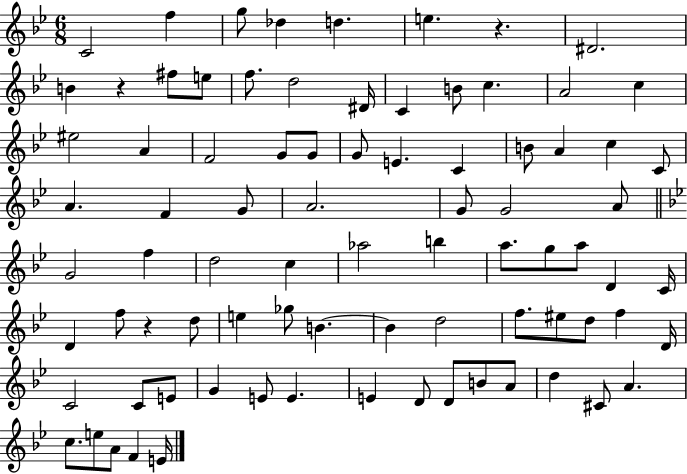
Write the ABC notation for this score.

X:1
T:
M:6/8
L:1/8
K:Bb
C4 f2 | g _d2 =d3 | =e3 z3 | ^D6 |
=B2 z2 ^f =e | f3/2 d4 ^D/2 | C2 =B c3 | A4 c2 |
^e4 A2 | F4 G G | G =E3 C2 | =B A2 c2 C |
A3 F2 G | A6 | G G4 A ||
K:Bb
G4 f2 | d4 c2 | _a4 =b2 | a3/2 g a D2 C/2 |
D2 f z2 d | =e2 _g =B3- | =B2 d4 | f3/2 ^e d f2 D/2 |
C4 C =E | G2 =E =E3 | =E2 D D =B A | d2 ^C A3 |
c3/2 =e A F2 =E/2 |]